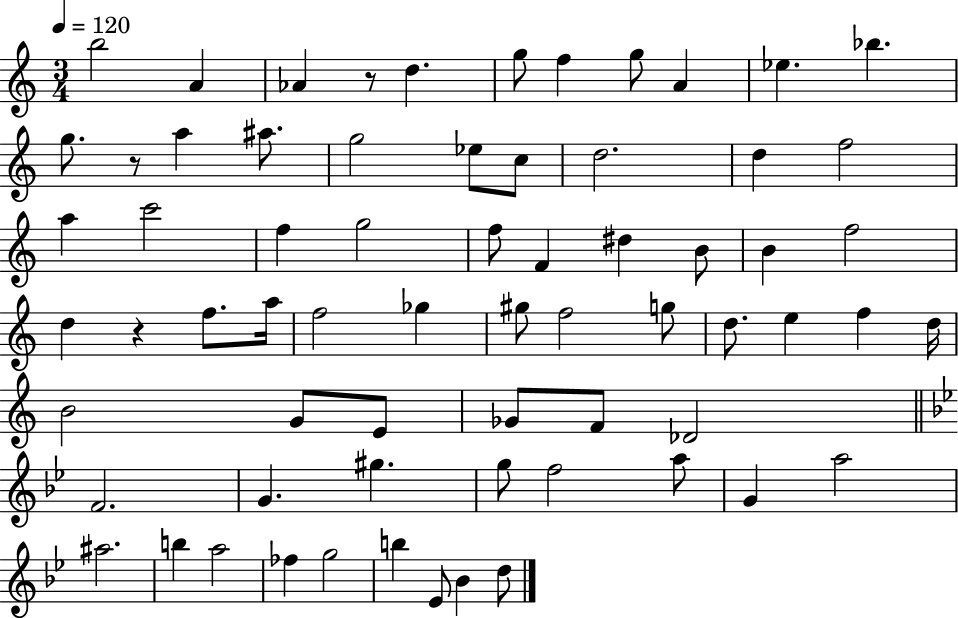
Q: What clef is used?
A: treble